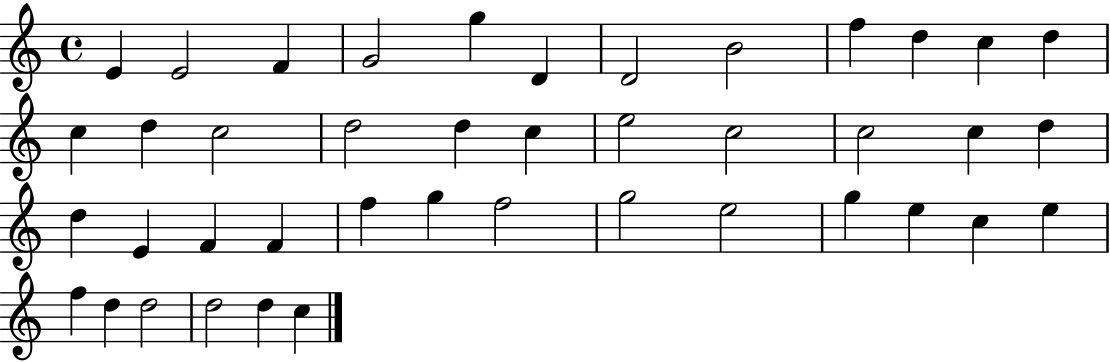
X:1
T:
M:C
L:1/8
K:C
E2 E4 F2 | G4 g2 D2 | D4 B4 | f2 d2 c2 d2 |
c2 d2 c4 | d4 d2 c2 | e4 c4 | c4 c2 d2 |
d2 E2 F2 F2 | f2 g2 f4 | g4 e4 | g2 e2 c2 e2 |
f2 d2 d4 | d4 d2 c2 |]